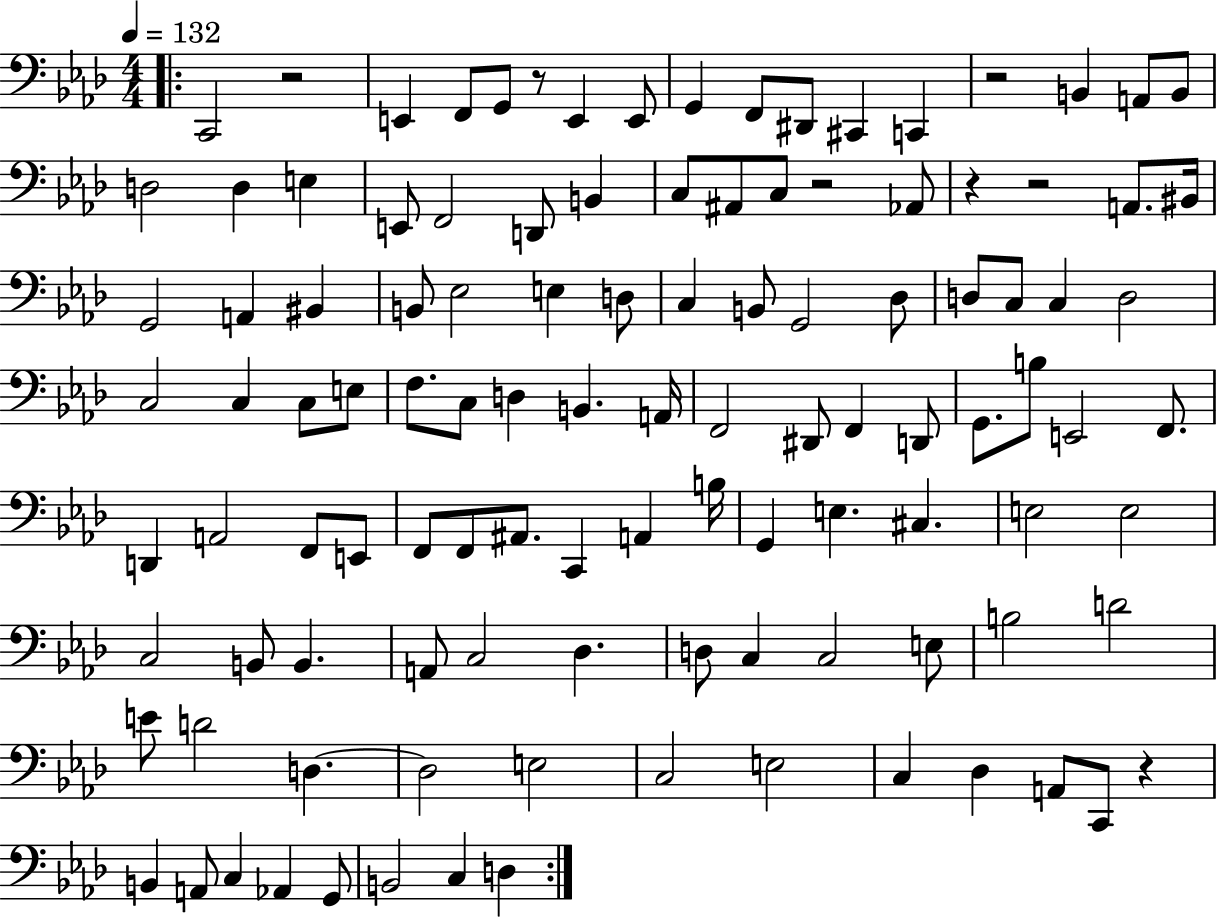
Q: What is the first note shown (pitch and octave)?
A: C2